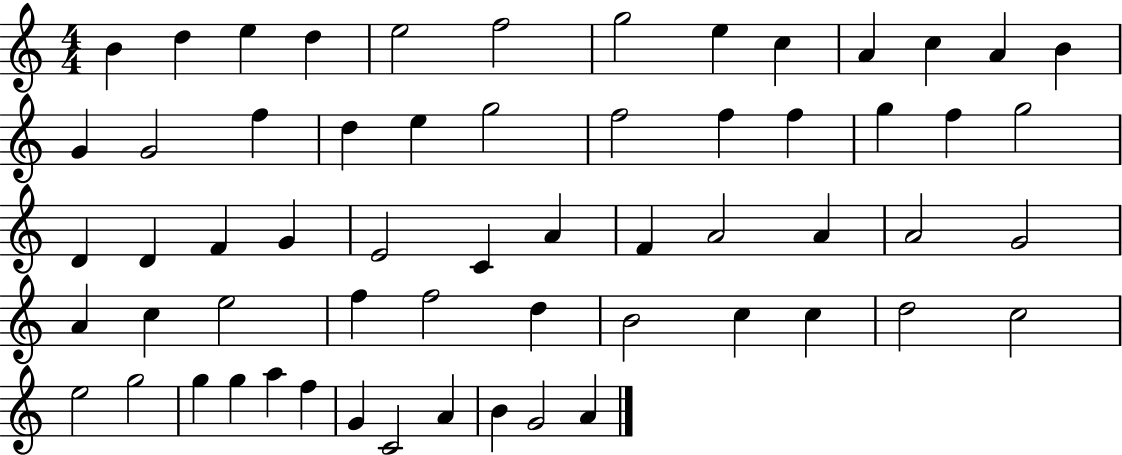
X:1
T:
M:4/4
L:1/8
K:C
B2 d2 e2 d2 | e4 f4 | g4 e2 c2 | A2 c2 A2 B2 |
G2 G4 f2 | d2 e2 g4 | f4 f2 f2 | g2 f2 g4 |
D2 D2 F2 G2 | E4 C2 A2 | F2 A4 A2 | A4 G4 |
A2 c2 e4 | f2 f4 d2 | B4 c2 c2 | d4 c4 |
e4 g4 | g2 g2 a2 f2 | G2 C4 A2 | B2 G4 A2 |]